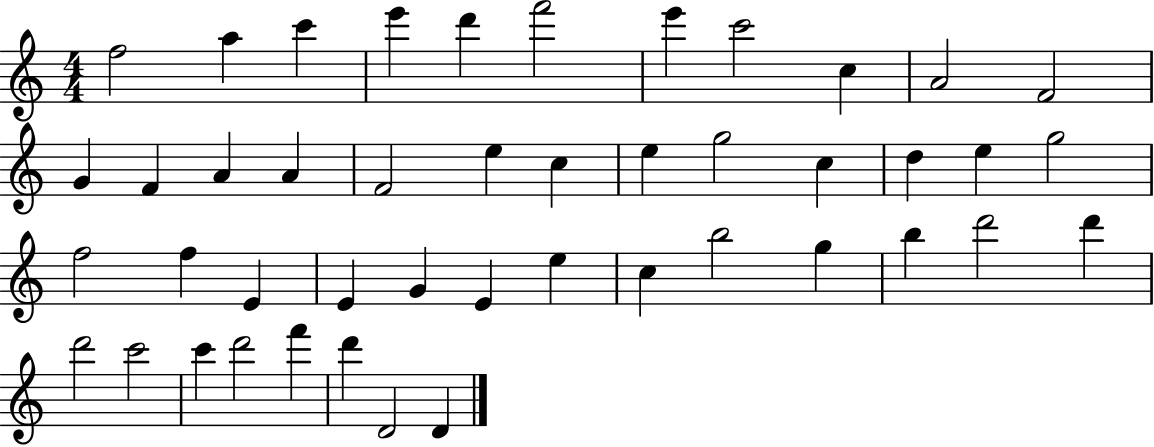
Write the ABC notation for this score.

X:1
T:
M:4/4
L:1/8
K:C
f4 a2 c'2 | e'2 d'2 f'4 | e'2 c'4 c2 | A4 F4 |
G2 F2 A2 A2 | F4 e2 c2 | e2 g4 c2 | d2 e2 g4 |
f4 f2 E2 | E2 G2 E2 e2 | c2 b4 g2 | b2 d'4 d'2 |
d'4 c'4 | c'2 d'4 f'2 | d'2 D4 D2 |]